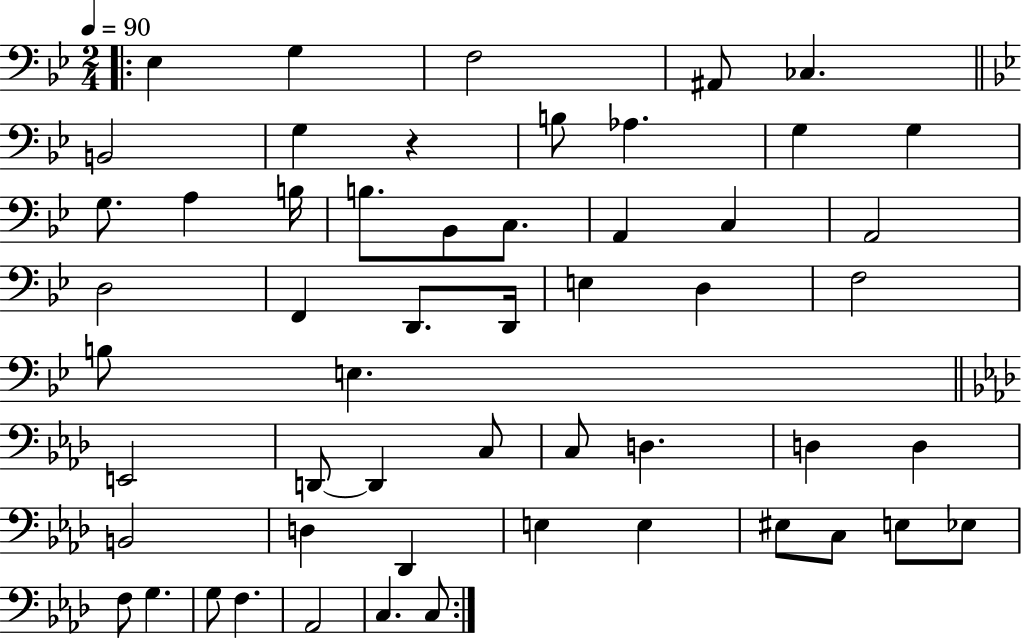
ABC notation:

X:1
T:
M:2/4
L:1/8
Q:1/4=90
K:Bb clef=bass
|: E,2 G,2 | F,4 | ^A,, _C,3 ||
K:Bb clef=bass
=B,,4 | G,2 z2 | =B, _A,3 | G,2 G,2 |
G,3/2 A,2 =B,/2 | =B,3/2 _B,, C,3/2 | A,,2 C,2 | A,,4 |
D,4 | F,,2 D,,3/2 D,,/2 | =E,2 D,2 | F,4 |
=B, =E,3 ||
K:Fm clef=bass
=E,,4 | =D,,- =D,,2 C, | C, =D,3 | =D,2 =D,2 |
=B,,4 | =D,2 _D,,2 | =E,2 =E,2 | ^E, C, =E, _E, |
F, G,3 | G, F,3 | A,,4 | C,3 C, :|